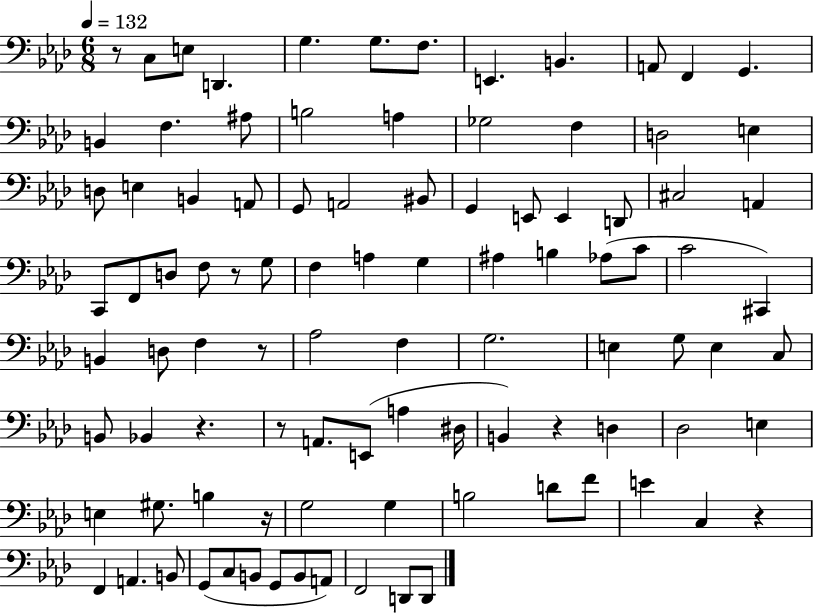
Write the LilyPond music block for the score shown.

{
  \clef bass
  \numericTimeSignature
  \time 6/8
  \key aes \major
  \tempo 4 = 132
  r8 c8 e8 d,4. | g4. g8. f8. | e,4. b,4. | a,8 f,4 g,4. | \break b,4 f4. ais8 | b2 a4 | ges2 f4 | d2 e4 | \break d8 e4 b,4 a,8 | g,8 a,2 bis,8 | g,4 e,8 e,4 d,8 | cis2 a,4 | \break c,8 f,8 d8 f8 r8 g8 | f4 a4 g4 | ais4 b4 aes8( c'8 | c'2 cis,4) | \break b,4 d8 f4 r8 | aes2 f4 | g2. | e4 g8 e4 c8 | \break b,8 bes,4 r4. | r8 a,8. e,8( a4 dis16 | b,4) r4 d4 | des2 e4 | \break e4 gis8. b4 r16 | g2 g4 | b2 d'8 f'8 | e'4 c4 r4 | \break f,4 a,4. b,8 | g,8( c8 b,8 g,8 b,8 a,8) | f,2 d,8 d,8 | \bar "|."
}